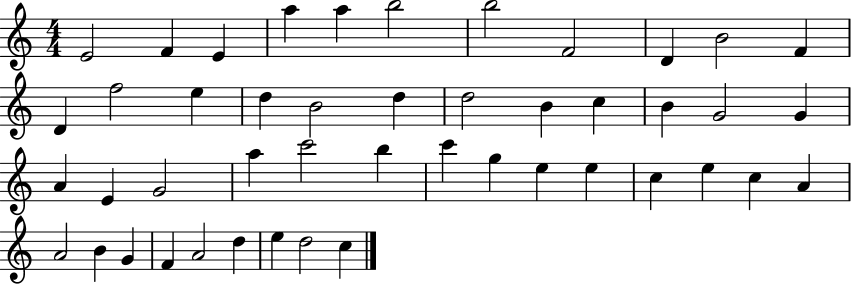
X:1
T:
M:4/4
L:1/8
K:C
E4 F2 E2 | a2 a2 b4 | b4 F4 | D2 B4 F2 |
D2 f4 e2 | d2 B4 d2 | d4 B2 c2 | B2 G4 G2 |
A2 E2 G4 | a2 c'4 b2 | c'2 g2 e2 e2 | c2 e2 c2 A2 |
A4 B2 G2 | F2 A4 d2 | e2 d4 c2 |]